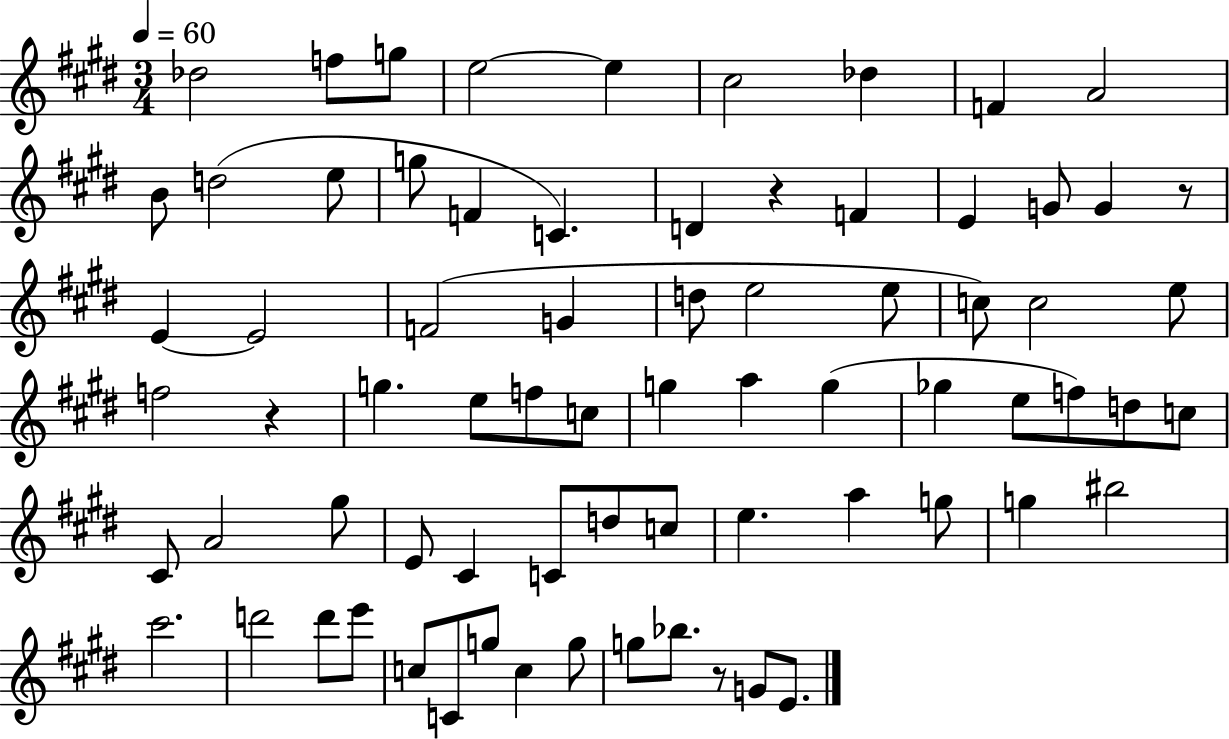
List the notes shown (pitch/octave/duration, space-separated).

Db5/h F5/e G5/e E5/h E5/q C#5/h Db5/q F4/q A4/h B4/e D5/h E5/e G5/e F4/q C4/q. D4/q R/q F4/q E4/q G4/e G4/q R/e E4/q E4/h F4/h G4/q D5/e E5/h E5/e C5/e C5/h E5/e F5/h R/q G5/q. E5/e F5/e C5/e G5/q A5/q G5/q Gb5/q E5/e F5/e D5/e C5/e C#4/e A4/h G#5/e E4/e C#4/q C4/e D5/e C5/e E5/q. A5/q G5/e G5/q B#5/h C#6/h. D6/h D6/e E6/e C5/e C4/e G5/e C5/q G5/e G5/e Bb5/e. R/e G4/e E4/e.